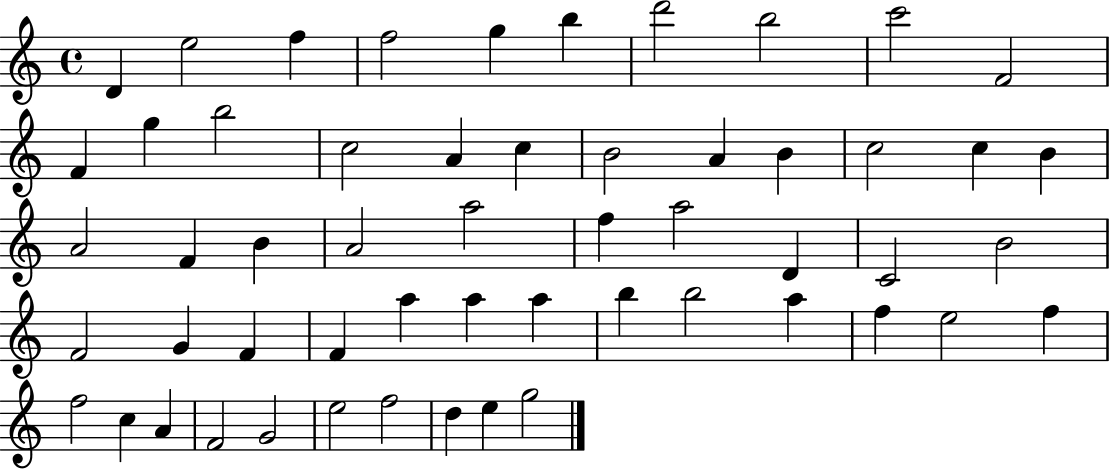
{
  \clef treble
  \time 4/4
  \defaultTimeSignature
  \key c \major
  d'4 e''2 f''4 | f''2 g''4 b''4 | d'''2 b''2 | c'''2 f'2 | \break f'4 g''4 b''2 | c''2 a'4 c''4 | b'2 a'4 b'4 | c''2 c''4 b'4 | \break a'2 f'4 b'4 | a'2 a''2 | f''4 a''2 d'4 | c'2 b'2 | \break f'2 g'4 f'4 | f'4 a''4 a''4 a''4 | b''4 b''2 a''4 | f''4 e''2 f''4 | \break f''2 c''4 a'4 | f'2 g'2 | e''2 f''2 | d''4 e''4 g''2 | \break \bar "|."
}